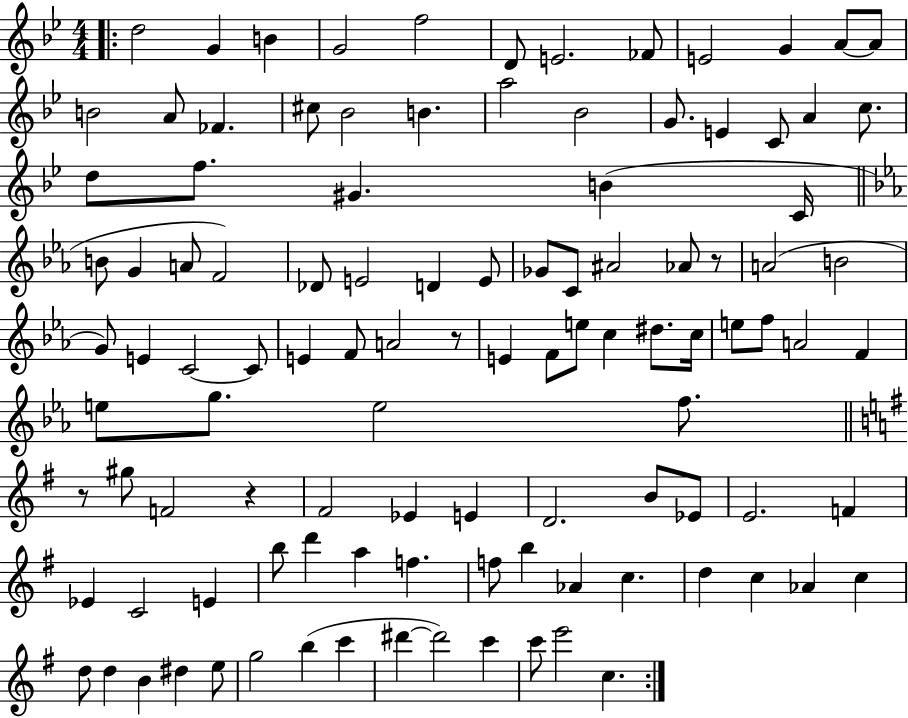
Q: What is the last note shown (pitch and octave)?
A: C5